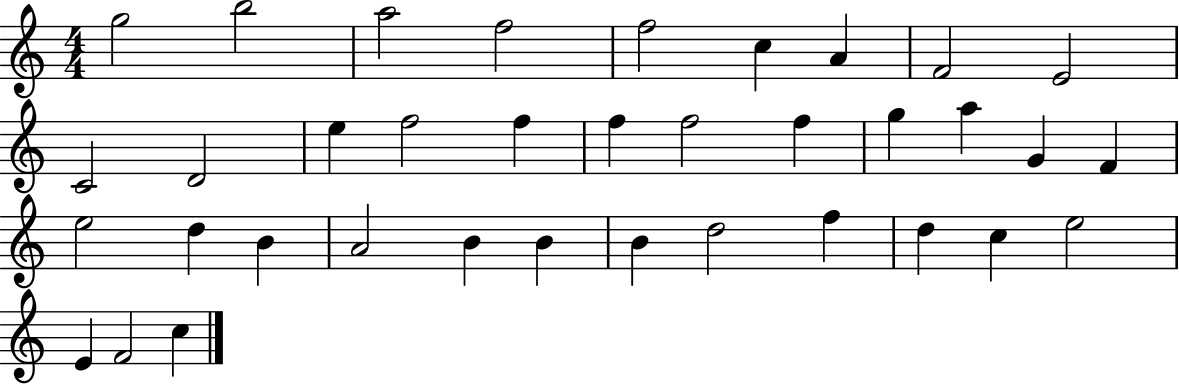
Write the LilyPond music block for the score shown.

{
  \clef treble
  \numericTimeSignature
  \time 4/4
  \key c \major
  g''2 b''2 | a''2 f''2 | f''2 c''4 a'4 | f'2 e'2 | \break c'2 d'2 | e''4 f''2 f''4 | f''4 f''2 f''4 | g''4 a''4 g'4 f'4 | \break e''2 d''4 b'4 | a'2 b'4 b'4 | b'4 d''2 f''4 | d''4 c''4 e''2 | \break e'4 f'2 c''4 | \bar "|."
}